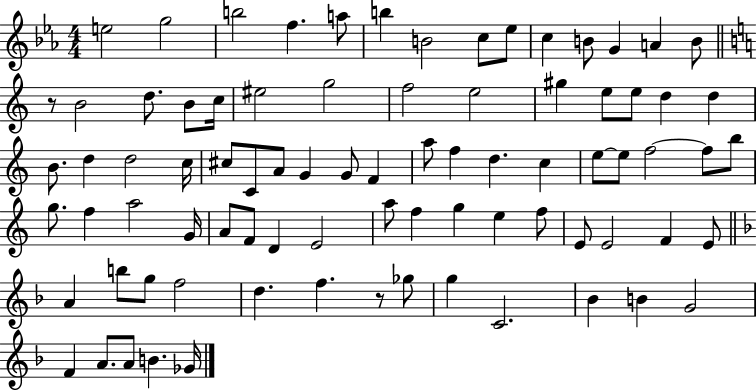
E5/h G5/h B5/h F5/q. A5/e B5/q B4/h C5/e Eb5/e C5/q B4/e G4/q A4/q B4/e R/e B4/h D5/e. B4/e C5/s E#5/h G5/h F5/h E5/h G#5/q E5/e E5/e D5/q D5/q B4/e. D5/q D5/h C5/s C#5/e C4/e A4/e G4/q G4/e F4/q A5/e F5/q D5/q. C5/q E5/e E5/e F5/h F5/e B5/e G5/e. F5/q A5/h G4/s A4/e F4/e D4/q E4/h A5/e F5/q G5/q E5/q F5/e E4/e E4/h F4/q E4/e A4/q B5/e G5/e F5/h D5/q. F5/q. R/e Gb5/e G5/q C4/h. Bb4/q B4/q G4/h F4/q A4/e. A4/e B4/q. Gb4/s